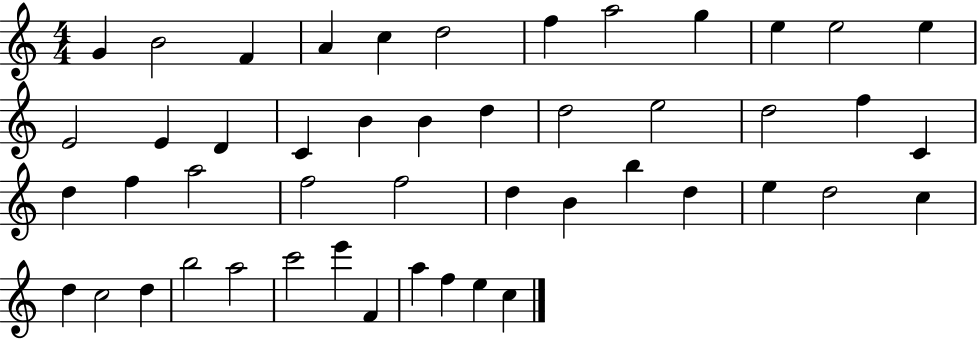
{
  \clef treble
  \numericTimeSignature
  \time 4/4
  \key c \major
  g'4 b'2 f'4 | a'4 c''4 d''2 | f''4 a''2 g''4 | e''4 e''2 e''4 | \break e'2 e'4 d'4 | c'4 b'4 b'4 d''4 | d''2 e''2 | d''2 f''4 c'4 | \break d''4 f''4 a''2 | f''2 f''2 | d''4 b'4 b''4 d''4 | e''4 d''2 c''4 | \break d''4 c''2 d''4 | b''2 a''2 | c'''2 e'''4 f'4 | a''4 f''4 e''4 c''4 | \break \bar "|."
}